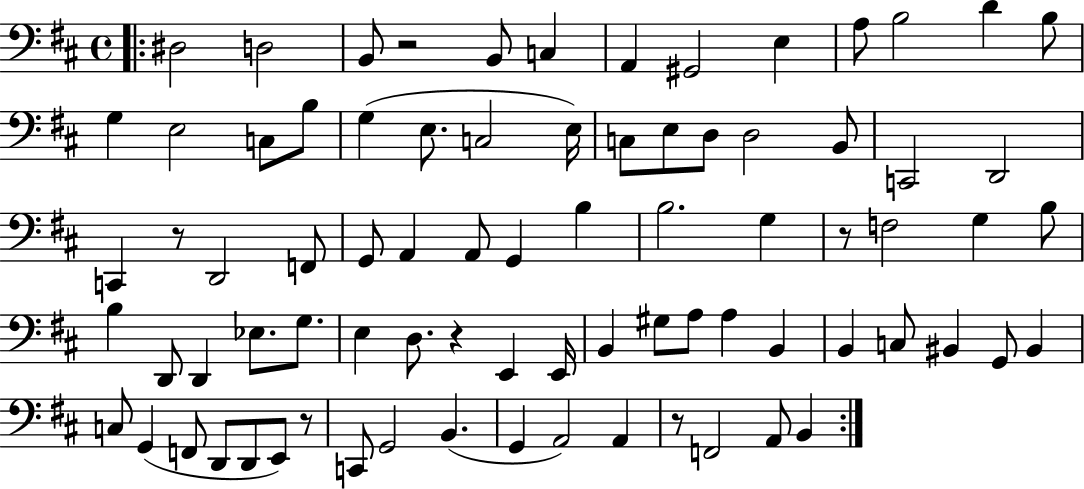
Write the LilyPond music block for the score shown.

{
  \clef bass
  \time 4/4
  \defaultTimeSignature
  \key d \major
  \repeat volta 2 { \bar ".|:" dis2 d2 | b,8 r2 b,8 c4 | a,4 gis,2 e4 | a8 b2 d'4 b8 | \break g4 e2 c8 b8 | g4( e8. c2 e16) | c8 e8 d8 d2 b,8 | c,2 d,2 | \break c,4 r8 d,2 f,8 | g,8 a,4 a,8 g,4 b4 | b2. g4 | r8 f2 g4 b8 | \break b4 d,8 d,4 ees8. g8. | e4 d8. r4 e,4 e,16 | b,4 gis8 a8 a4 b,4 | b,4 c8 bis,4 g,8 bis,4 | \break c8 g,4( f,8 d,8 d,8 e,8) r8 | c,8 g,2 b,4.( | g,4 a,2) a,4 | r8 f,2 a,8 b,4 | \break }
}